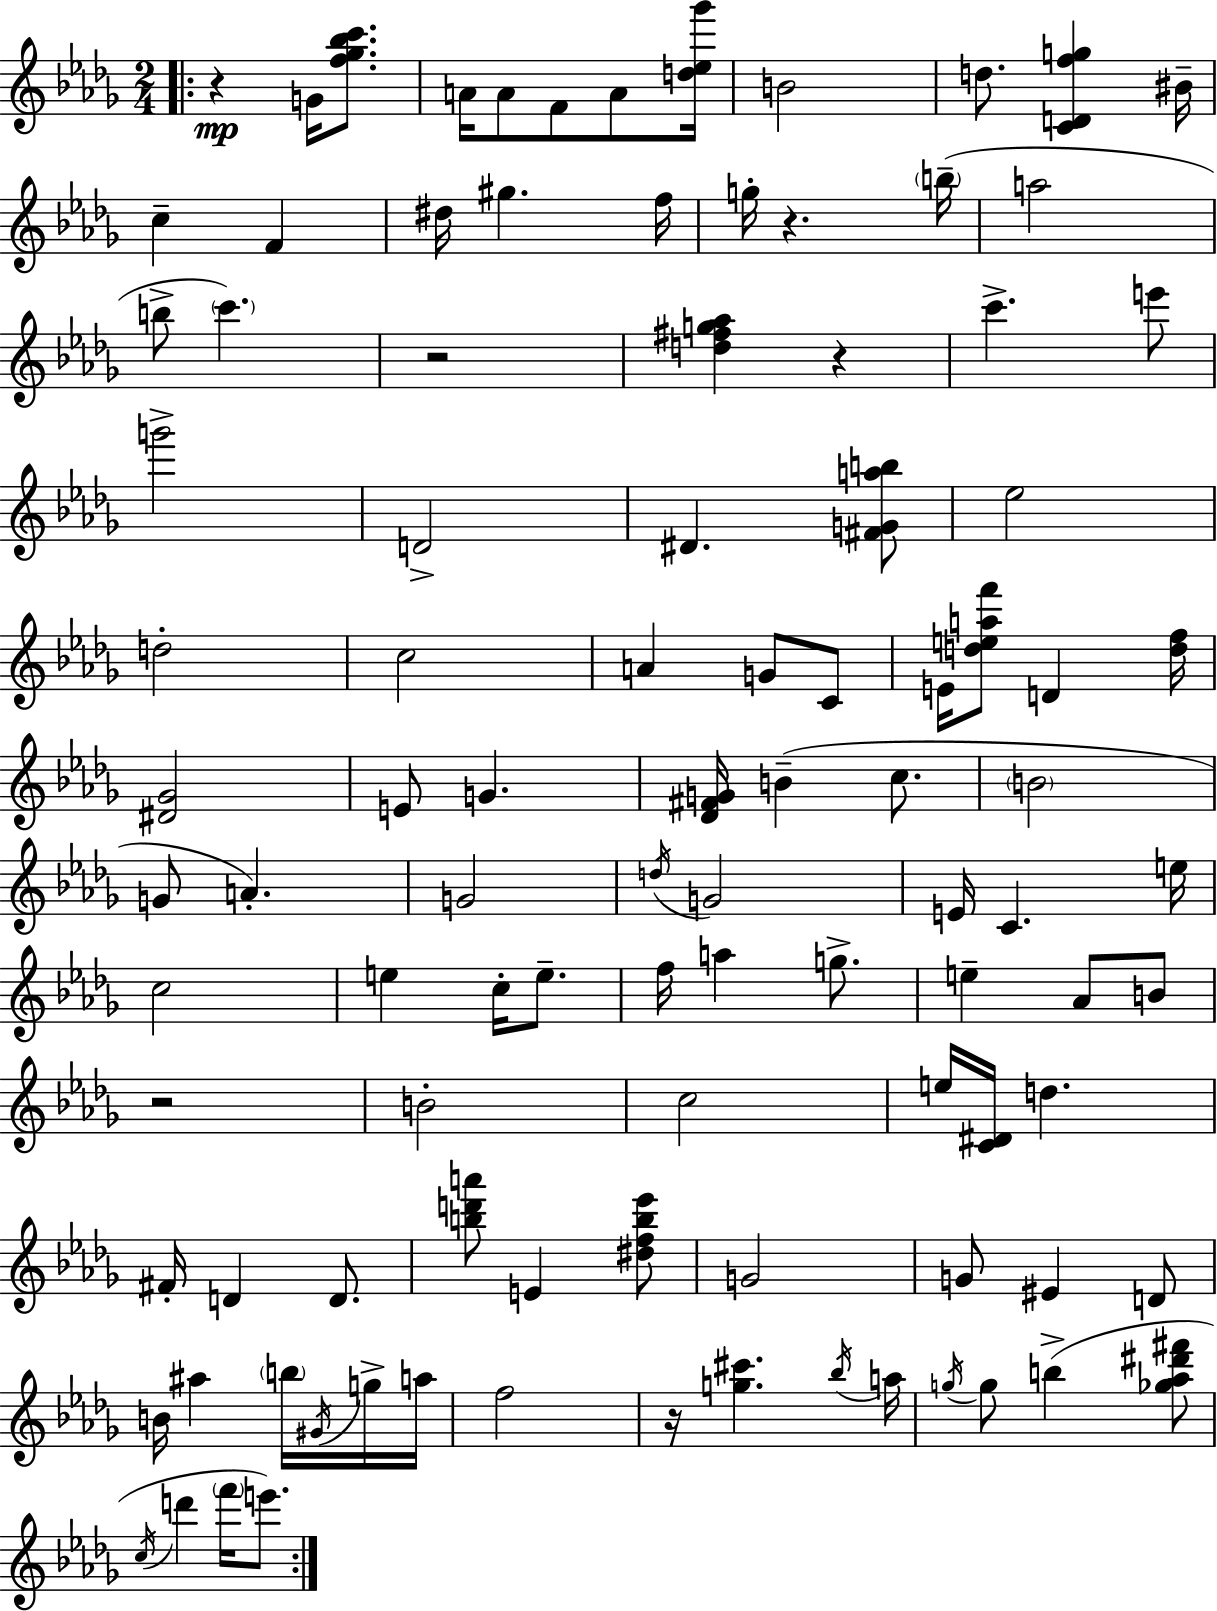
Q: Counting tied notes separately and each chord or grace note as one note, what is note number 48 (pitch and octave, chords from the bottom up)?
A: G4